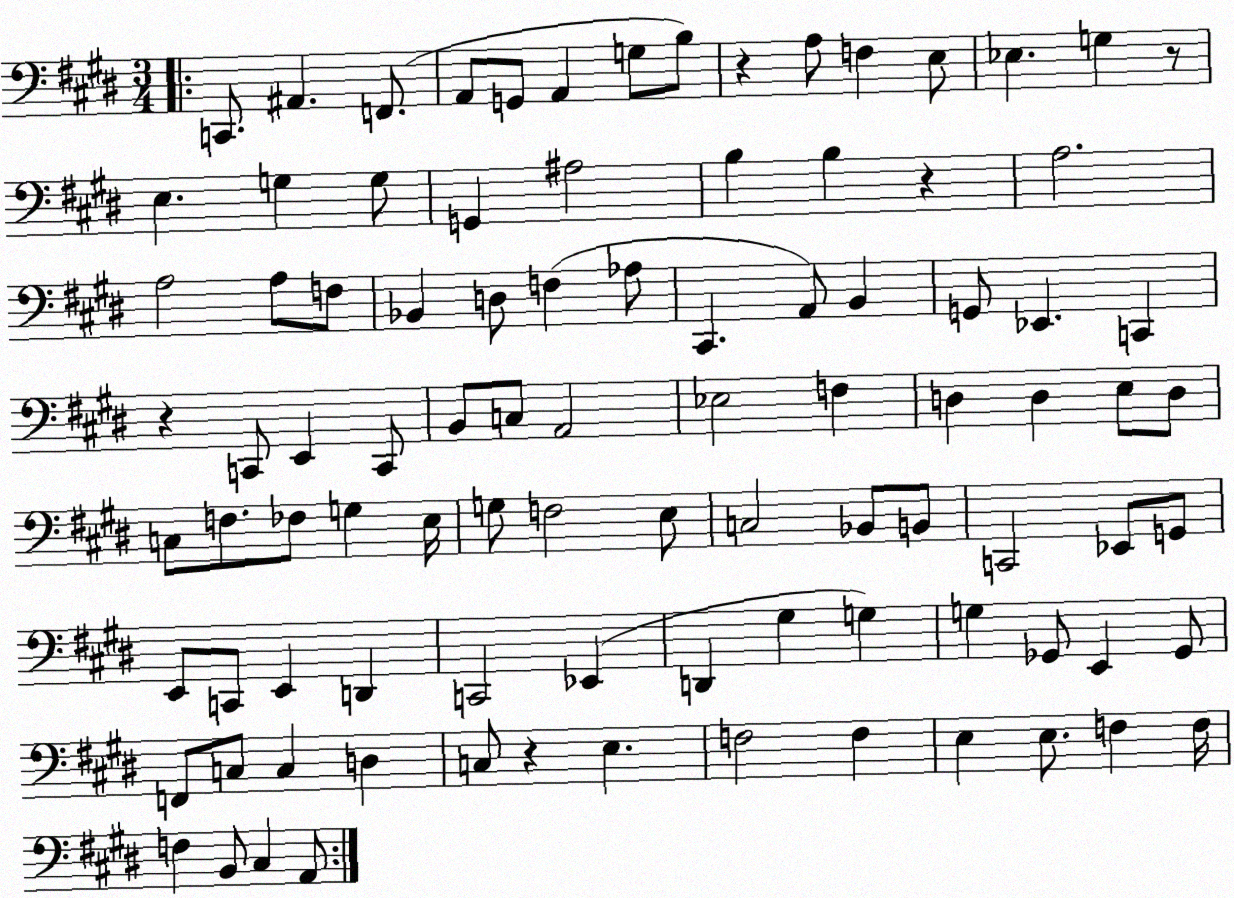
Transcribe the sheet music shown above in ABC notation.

X:1
T:
M:3/4
L:1/8
K:E clef=bass
|: =C,,3/2 ^A,,3 (=F,,3/2 | A,, =G,, A,,2 =G, B,) | z2 A, =F,2 E, | _E,3 =G,2 z |
E,3 =G,2 =G, | =G,,2 ^A,4 | B,2 B,2 z2 | A,6 |
A,4 A, =F, | _B,,2 =D, (=F,2 _A, | C,,3 A,,) B,,2 | =G,, _E,,3 =C,,2 |
z2 =C,, E,,2 =C,, | B,, =C, A,,4 | _E,4 =F,2 | =D,2 =D,2 E, =D, |
=C, =F,3/2 _F, =G,2 E,/2 | =G, =F,4 E, | =C,4 _B,, =B,, | =C,,4 _E,, =G,, |
E,, =C,, E,,2 =D,,2 | =C,,4 (_E,,2 | =D,,2 G,2 =G,2) | =G,2 _G,, E,,2 _G,, |
=F,, =C, =C,2 =D,2 | =C, z2 E,3 | =F,4 =F,2 | E,2 E,3/2 =F,2 =F,/2 |
=F,2 B,, C,2 A,, :|